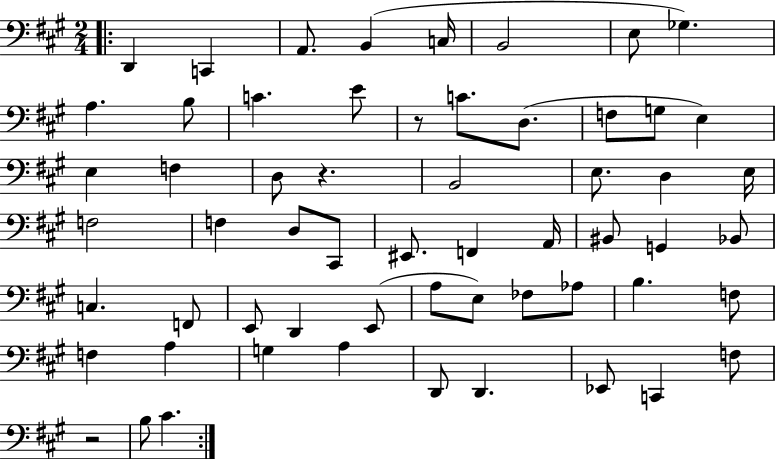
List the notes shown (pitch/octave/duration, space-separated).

D2/q C2/q A2/e. B2/q C3/s B2/h E3/e Gb3/q. A3/q. B3/e C4/q. E4/e R/e C4/e. D3/e. F3/e G3/e E3/q E3/q F3/q D3/e R/q. B2/h E3/e. D3/q E3/s F3/h F3/q D3/e C#2/e E#2/e. F2/q A2/s B#2/e G2/q Bb2/e C3/q. F2/e E2/e D2/q E2/e A3/e E3/e Fb3/e Ab3/e B3/q. F3/e F3/q A3/q G3/q A3/q D2/e D2/q. Eb2/e C2/q F3/e R/h B3/e C#4/q.